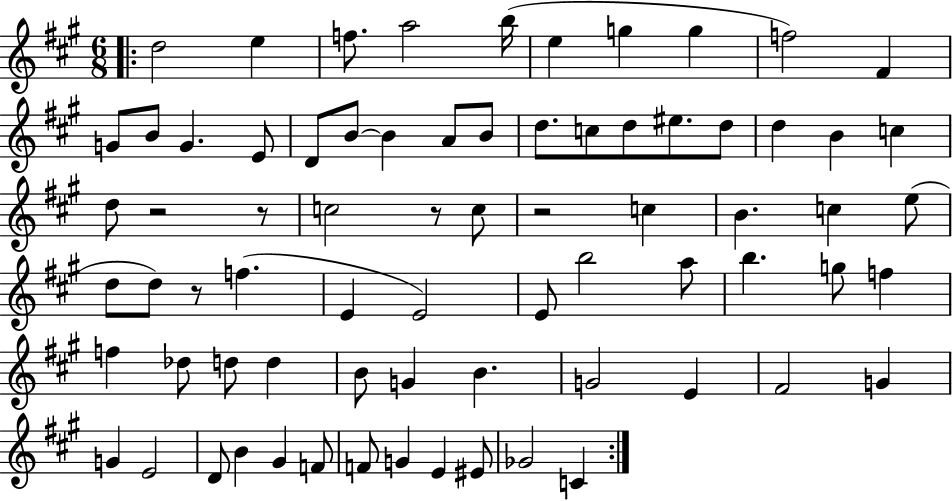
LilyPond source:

{
  \clef treble
  \numericTimeSignature
  \time 6/8
  \key a \major
  \repeat volta 2 { \bar ".|:" d''2 e''4 | f''8. a''2 b''16( | e''4 g''4 g''4 | f''2) fis'4 | \break g'8 b'8 g'4. e'8 | d'8 b'8~ b'4 a'8 b'8 | d''8. c''8 d''8 eis''8. d''8 | d''4 b'4 c''4 | \break d''8 r2 r8 | c''2 r8 c''8 | r2 c''4 | b'4. c''4 e''8( | \break d''8 d''8) r8 f''4.( | e'4 e'2) | e'8 b''2 a''8 | b''4. g''8 f''4 | \break f''4 des''8 d''8 d''4 | b'8 g'4 b'4. | g'2 e'4 | fis'2 g'4 | \break g'4 e'2 | d'8 b'4 gis'4 f'8 | f'8 g'4 e'4 eis'8 | ges'2 c'4 | \break }
}